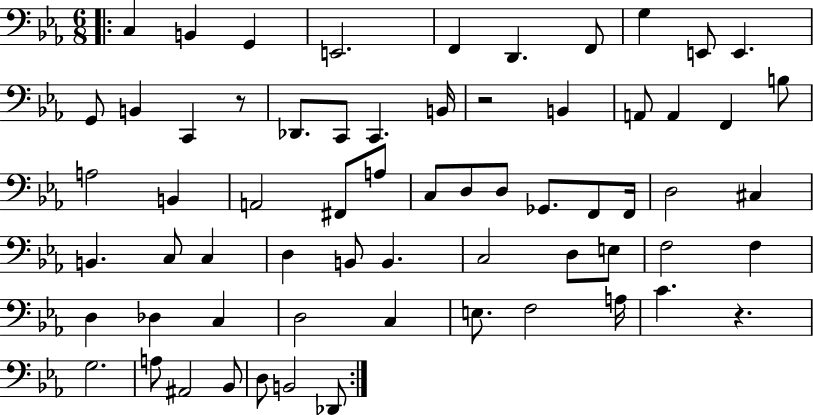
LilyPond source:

{
  \clef bass
  \numericTimeSignature
  \time 6/8
  \key ees \major
  \repeat volta 2 { \bar ".|:" c4 b,4 g,4 | e,2. | f,4 d,4. f,8 | g4 e,8 e,4. | \break g,8 b,4 c,4 r8 | des,8. c,8 c,4. b,16 | r2 b,4 | a,8 a,4 f,4 b8 | \break a2 b,4 | a,2 fis,8 a8 | c8 d8 d8 ges,8. f,8 f,16 | d2 cis4 | \break b,4. c8 c4 | d4 b,8 b,4. | c2 d8 e8 | f2 f4 | \break d4 des4 c4 | d2 c4 | e8. f2 a16 | c'4. r4. | \break g2. | a8 ais,2 bes,8 | d8 b,2 des,8 | }
}